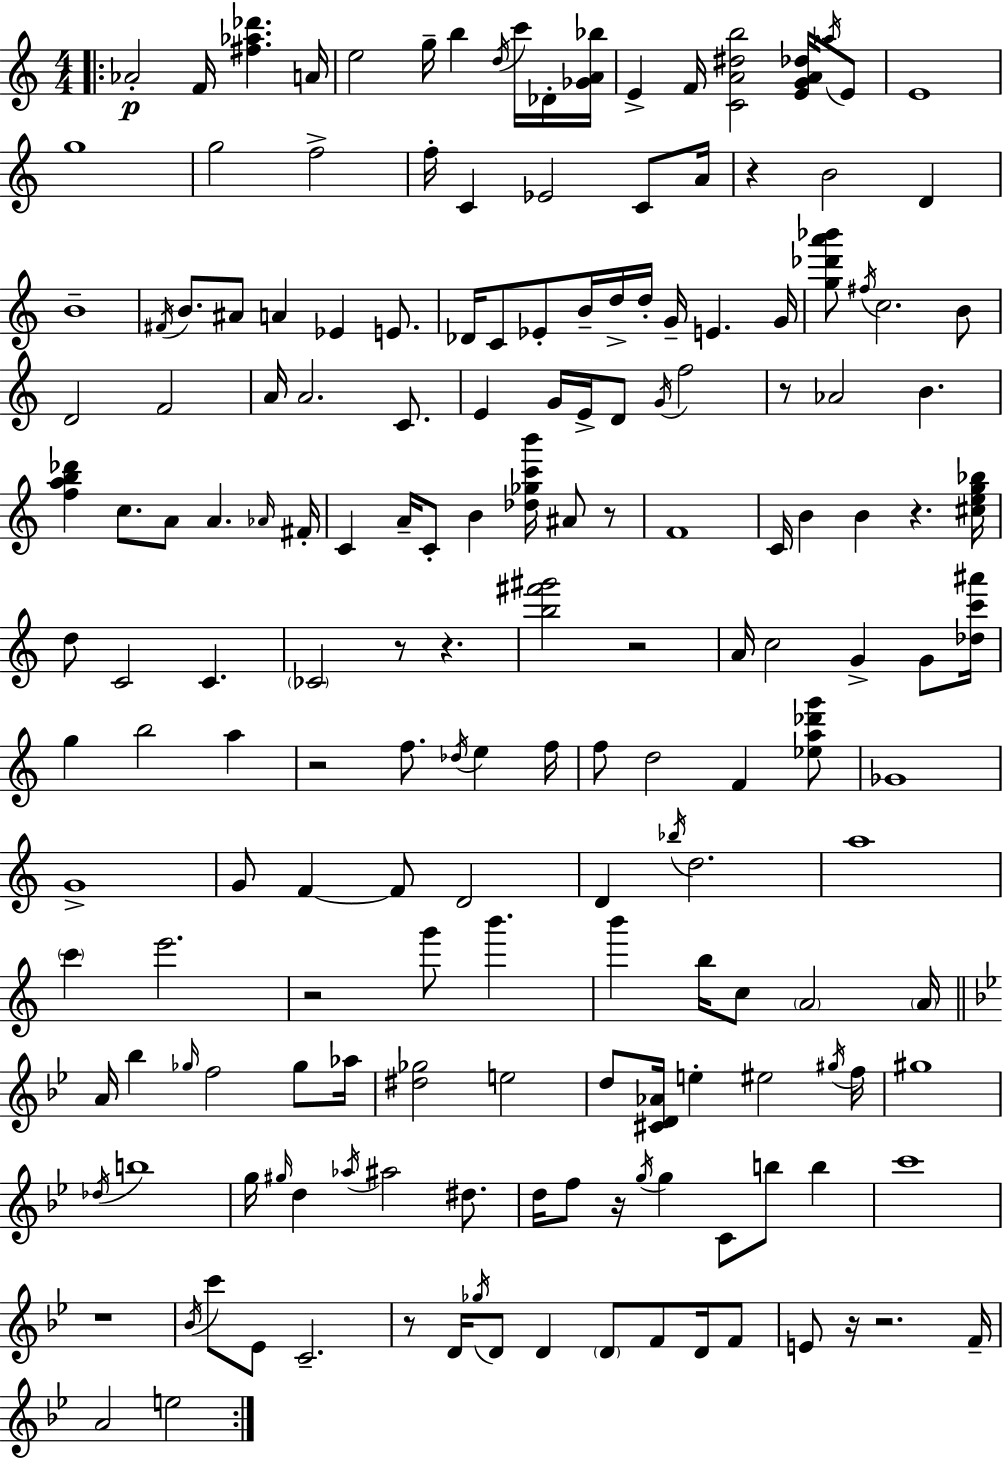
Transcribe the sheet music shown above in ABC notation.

X:1
T:
M:4/4
L:1/8
K:Am
|: !p!._A4 F/2 [^f_a_d']3 =A/2 | e4 !tenuto!g/2 b2 {/d/2} c'/2 ._D/2 [_GA_b]/2 | !accent!E2 F/2 [CA^db]4 [EGA_d]/2 {/_a/2} E | E8 |
g8 | g4 !accent!f4 | .f/2 C2 _E4 C A/2 | z2 B4 D2 |
!tenuto!B8 | {/^F/2} B3/2 ^A =A2 _E2 =E3/2 | _D/2 C ._E !tenuto!B/2 !accent!=d/2 .=d/2 !tenuto!G/2 =E3 G/2 | [g_d'a'_b'] {/^f/2} c6 =B |
D4 F4 | A/2 A6 C3/2 | E2 G/2 !accent!E/2 D {/G/2} f4 | z _A4 B3 |
[fab_d']2 c3/2 A A3 {_A/2} .^F/2 | C2 !tenuto!A/2 .C B2 [_d_gc'b']/2 ^A z | F8 | C/2 B2 B2 z3 [^ceg_b]/2 |
d C4 C3 | _C4 z z3 | [b^f'^g']4 z4 | A/2 c4 !accent!G2 G [_dc'^a']/2 |
g2 b4 a2 | z4 f3/2 {/_d/2} e2 f/2 | f d4 F2 [_ea_d'g'] | _G8 |
!accent!G8 | G F2- F D4 | D2 {/_b/2} d6 | a8 |
c'2 e'6 | z4 g' b'3 | b'2 b/2 c A4 A/2 ||
K:Bb
A/2 b2 {_g/2} f4 _g _a/2 | [^d_g]4 =e4 | d [^CD_A]/2 .=e2 ^e4 {/^g/2} f/2 | ^g8 |
{/_d/2} =b8 | g/2 {^g/2} d2 {/_a/2} ^a4 ^d3/2 | d/2 f z/2 {/g/2} g2 C =b =b2 | c'8 |
z8 | {/B/2} c' E !tenuto!C6 | z D/2 {/_g/2} D D2 D F D/2 F | =E z/2 z6 !tenuto!F/2 |
A4 =e4 :|